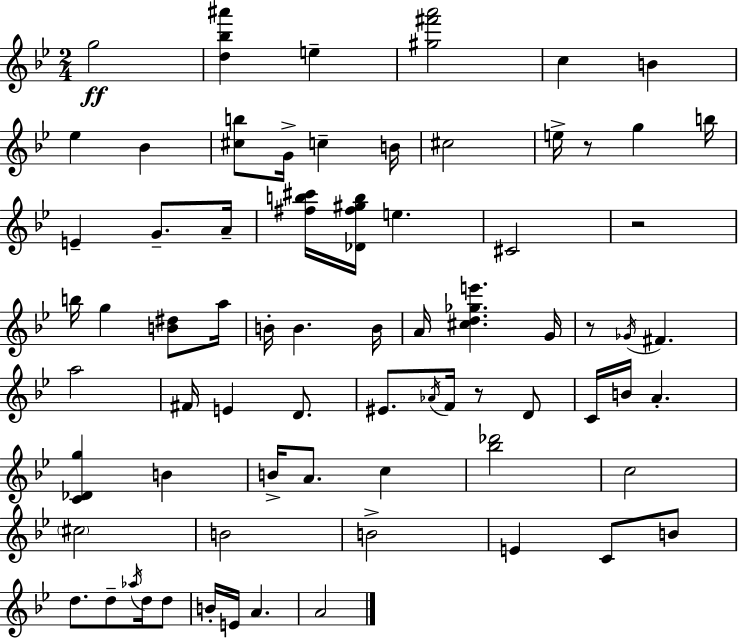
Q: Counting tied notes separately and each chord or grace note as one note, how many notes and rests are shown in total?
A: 72